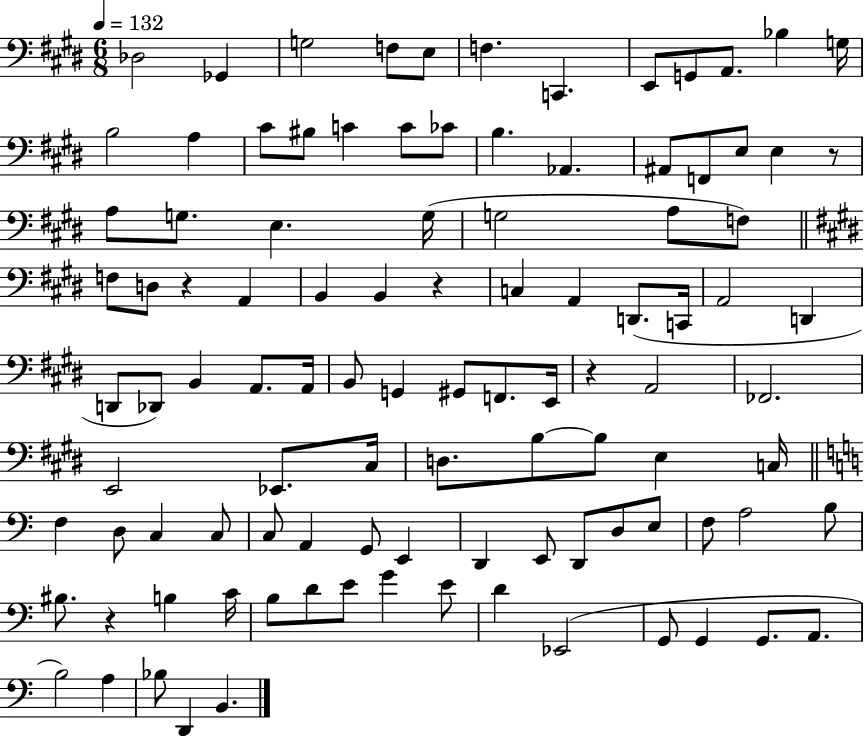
Db3/h Gb2/q G3/h F3/e E3/e F3/q. C2/q. E2/e G2/e A2/e. Bb3/q G3/s B3/h A3/q C#4/e B#3/e C4/q C4/e Cb4/e B3/q. Ab2/q. A#2/e F2/e E3/e E3/q R/e A3/e G3/e. E3/q. G3/s G3/h A3/e F3/e F3/e D3/e R/q A2/q B2/q B2/q R/q C3/q A2/q D2/e. C2/s A2/h D2/q D2/e Db2/e B2/q A2/e. A2/s B2/e G2/q G#2/e F2/e. E2/s R/q A2/h Fb2/h. E2/h Eb2/e. C#3/s D3/e. B3/e B3/e E3/q C3/s F3/q D3/e C3/q C3/e C3/e A2/q G2/e E2/q D2/q E2/e D2/e D3/e E3/e F3/e A3/h B3/e B#3/e. R/q B3/q C4/s B3/e D4/e E4/e G4/q E4/e D4/q Eb2/h G2/e G2/q G2/e. A2/e. B3/h A3/q Bb3/e D2/q B2/q.